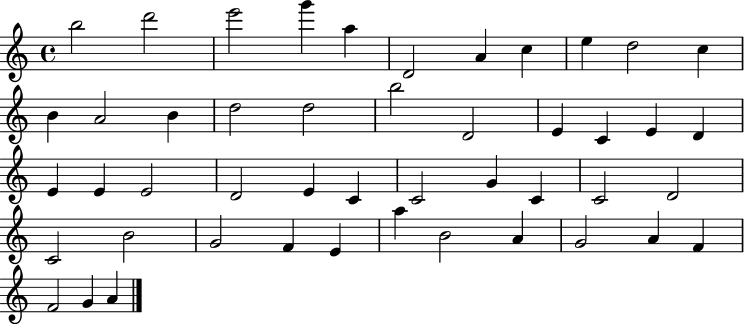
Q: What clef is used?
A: treble